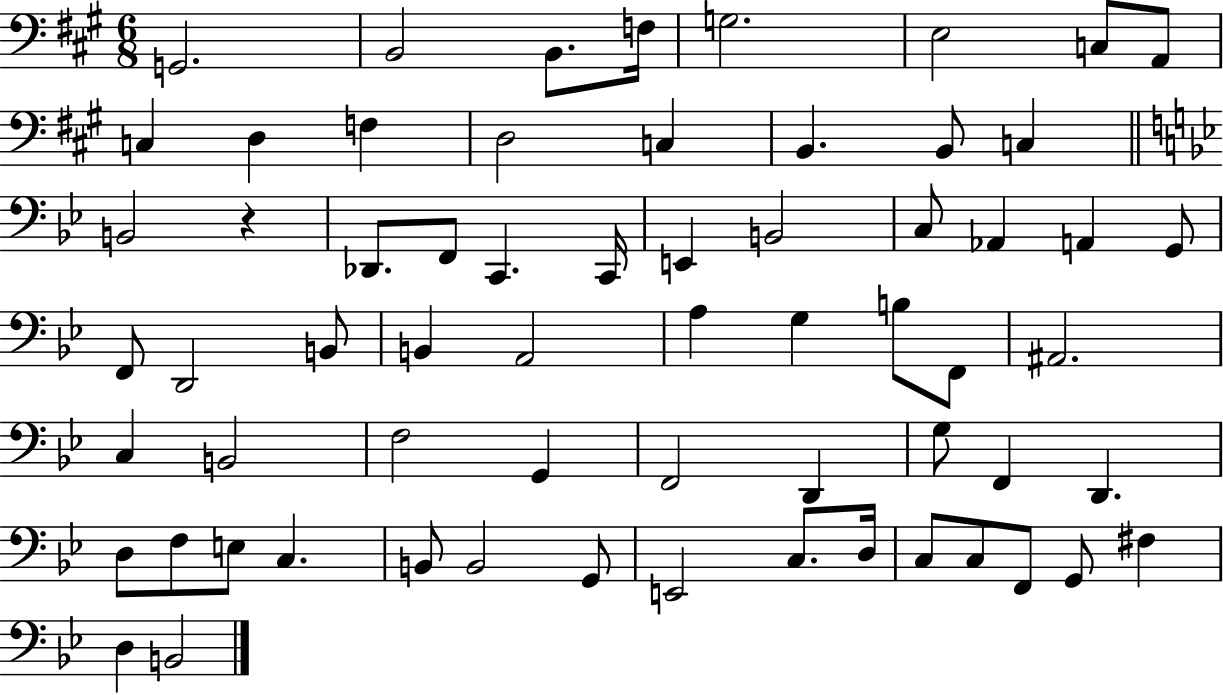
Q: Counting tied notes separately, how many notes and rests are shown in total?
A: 64